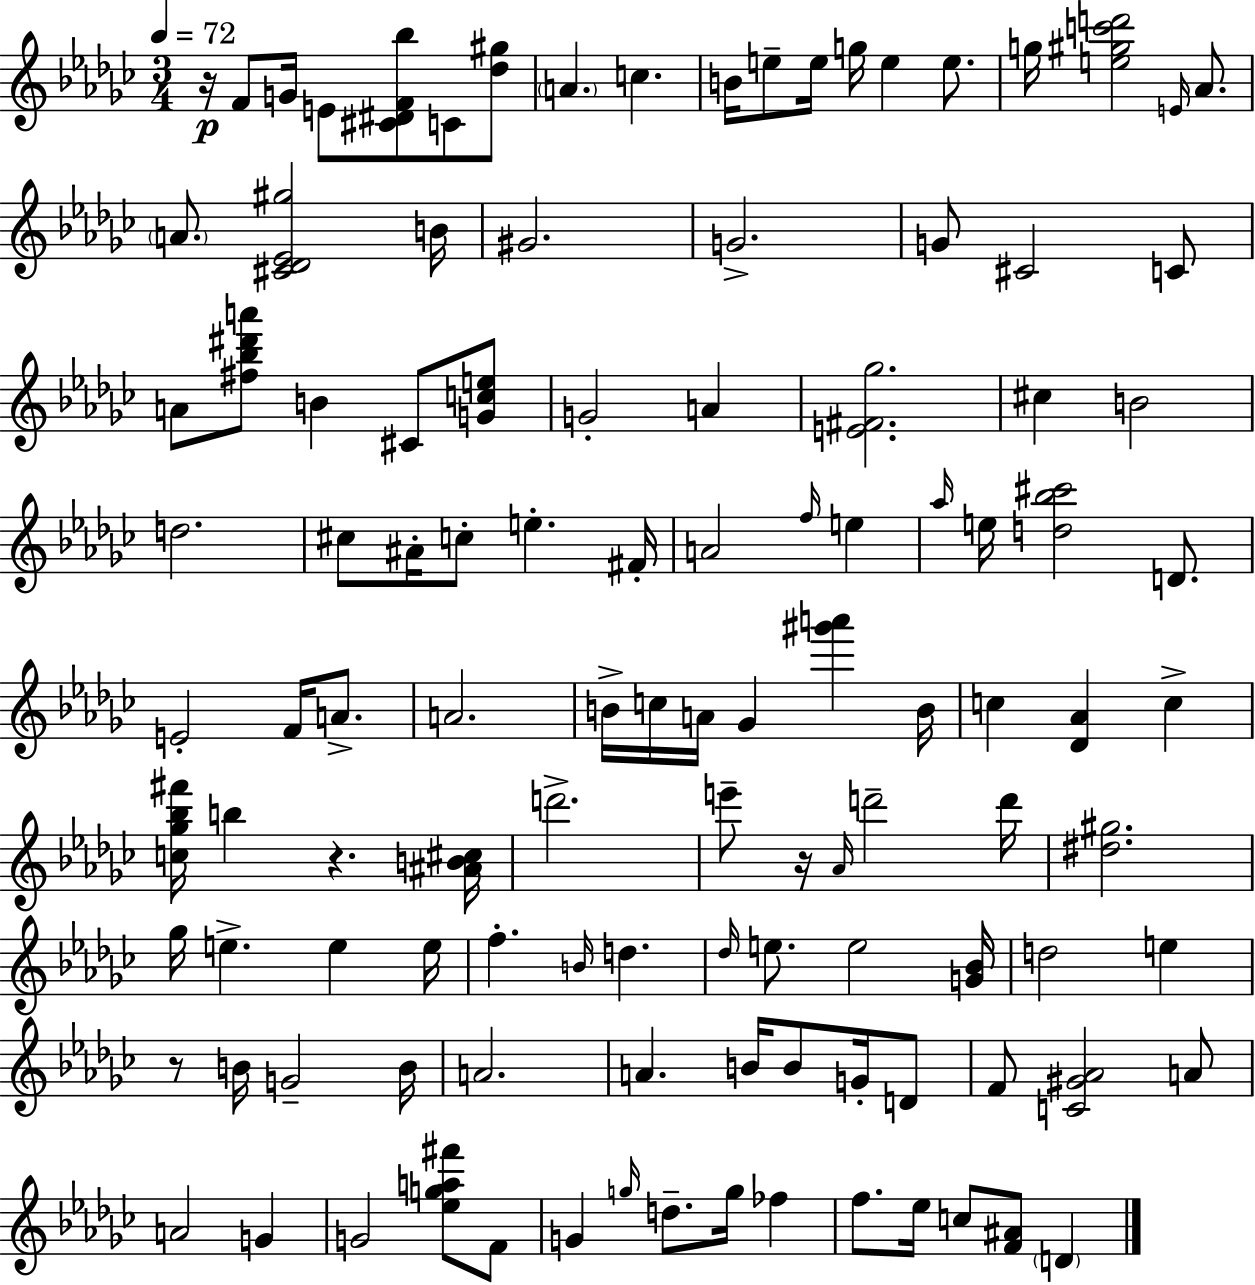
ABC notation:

X:1
T:
M:3/4
L:1/8
Q:1/4=72
K:Ebm
!p!z/2 F =G/2 =E [^C^DFb] =C [_d^g] | =A3 =c3 | =B/2 !tenuto!=e =e/2 =g/2 =e2 =e3/2 | =g/2 [=e^g=c'=d']4 {=E/2} A3/2 |
=A3/2 [^CDE^g]4 =B/2 | ^G6 | !accent!=G6 | =G ^C4 =C |
=A [^fb^d'=a'] =B2 ^C [=G=c=e] | .=G4 =A2 | [=E^Fg]6 | ^c2 =B4 |
=d6 | ^c .^A/2 .=c .=e3 .^F/2 | =A4 {f/2} =e2 | {a/2} =e/2 [=db^c']4 =D3/2 |
.=E4 F/2 !accent!=A3/2 | =A6 | !accent!=B/2 =c/2 =A/2 G2 [^g'=a']2 =B/2 | =c2 [DA]2 !accent!=c2 |
[=cgb^f']/2 =b2 z3 [^A=B^c]/2 | !accent!=d'6 | !tenuto!=e' z/2 {A/2} !tenuto!=d'4 =d'/2 | [^d^g]6 |
g/2 !accent!=e3 =e2 =e/2 | .f3 {=B/2} =d3 | {d/2} =e3/2 =e4 [=GB]/2 | =d4 =e2 |
z =B/2 !tenuto!=G4 =B/2 | =A6 | =A3 =B/2 =B .=G/2 =D | F [=C^GA]4 =A |
=A4 =G2 | =G4 [e=g=a^f'] =F | =G2 {=g/2} !tenuto!=d3/2 =g/2 _f2 | f3/2 e/2 =c [F^A] =D2 |]